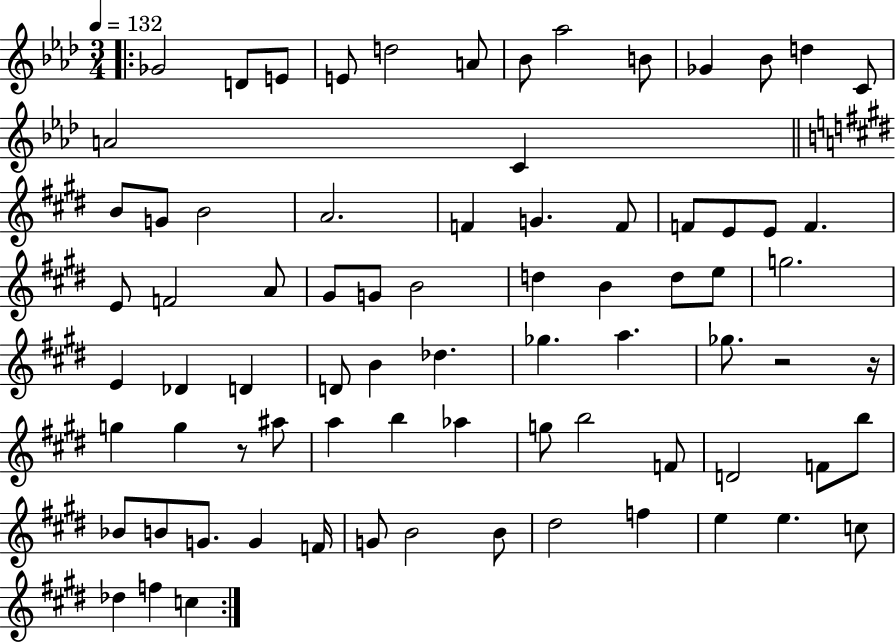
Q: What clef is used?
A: treble